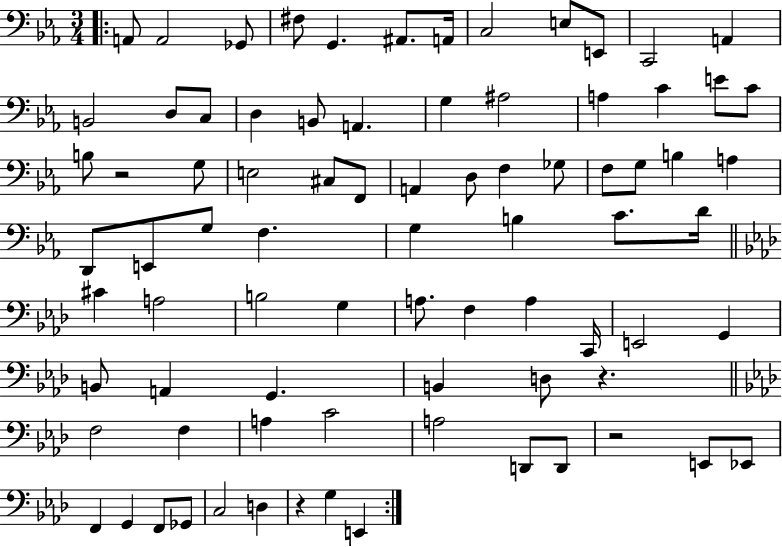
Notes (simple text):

A2/e A2/h Gb2/e F#3/e G2/q. A#2/e. A2/s C3/h E3/e E2/e C2/h A2/q B2/h D3/e C3/e D3/q B2/e A2/q. G3/q A#3/h A3/q C4/q E4/e C4/e B3/e R/h G3/e E3/h C#3/e F2/e A2/q D3/e F3/q Gb3/e F3/e G3/e B3/q A3/q D2/e E2/e G3/e F3/q. G3/q B3/q C4/e. D4/s C#4/q A3/h B3/h G3/q A3/e. F3/q A3/q C2/s E2/h G2/q B2/e A2/q G2/q. B2/q D3/e R/q. F3/h F3/q A3/q C4/h A3/h D2/e D2/e R/h E2/e Eb2/e F2/q G2/q F2/e Gb2/e C3/h D3/q R/q G3/q E2/q